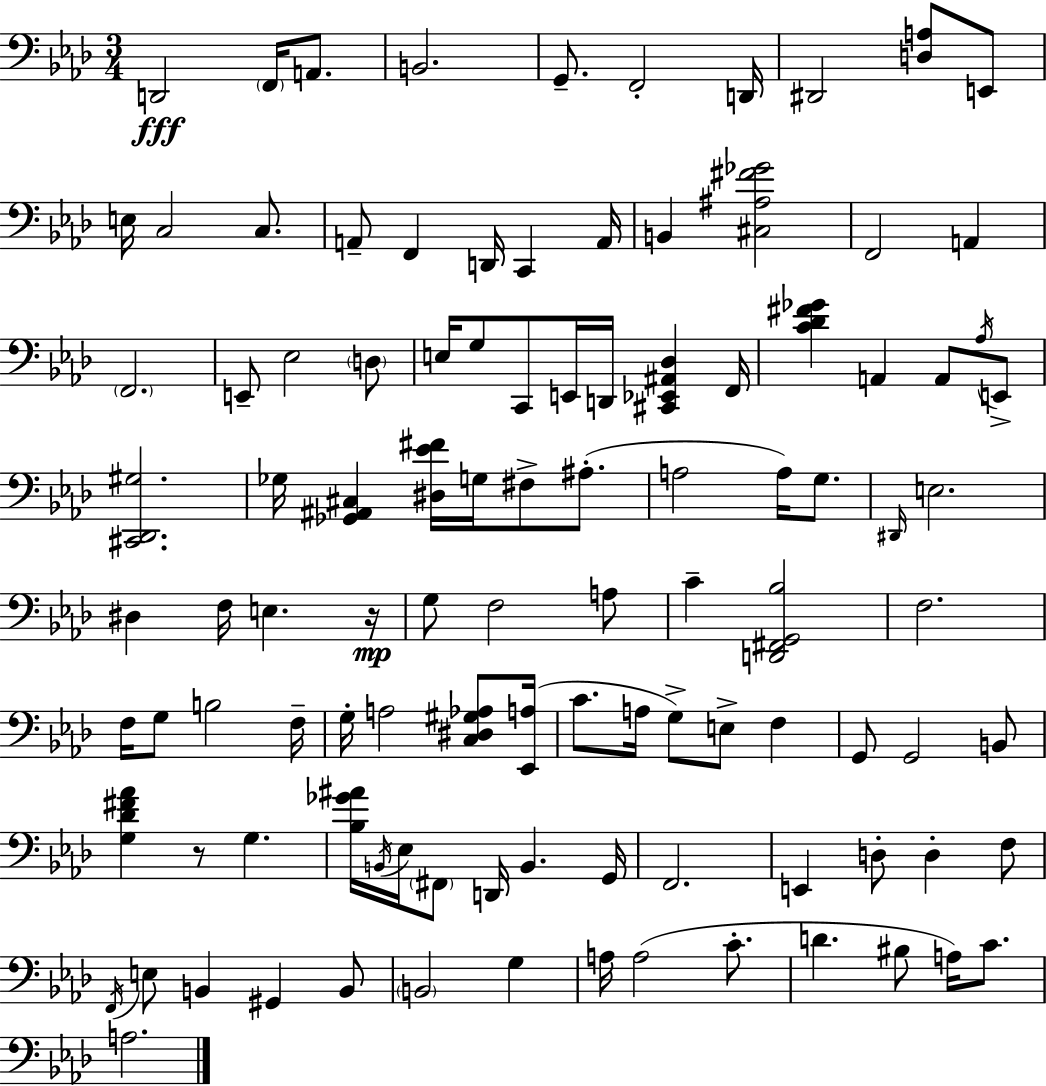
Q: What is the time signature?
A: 3/4